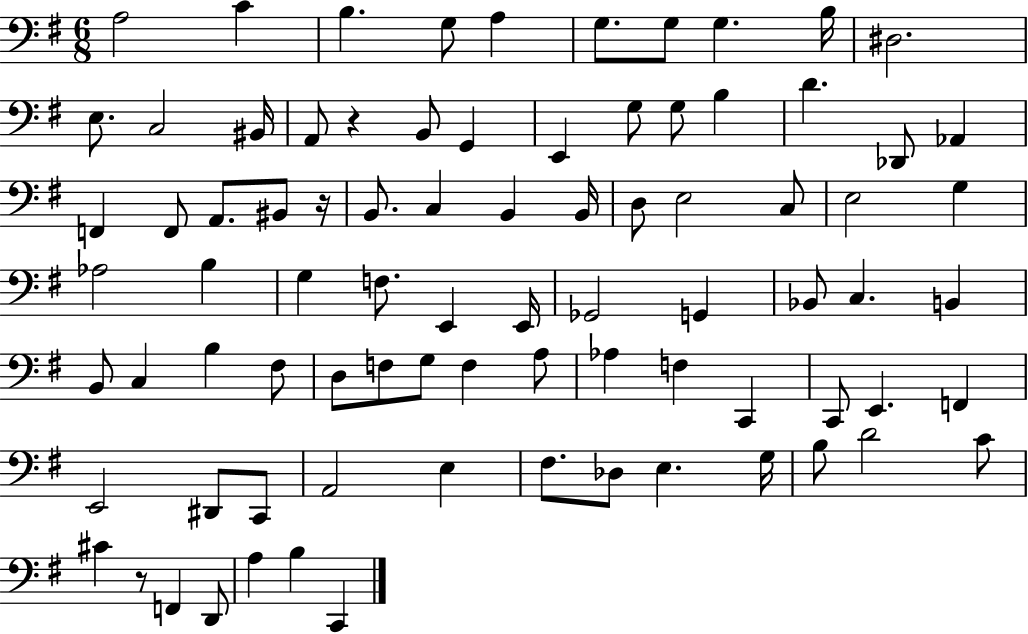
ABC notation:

X:1
T:
M:6/8
L:1/8
K:G clef=bass
A,4 C2 | B,3 G, A,2 | G,3/2 G, G,3 B,/2 | ^D,6 |
E,3/2 C,4 ^B,,/2 | A,, z2 B,, G,,2 | E,,2 G, G, B,2 | D3 _D,, _A,,2 |
=F,,2 =F,, A,,3/2 ^B,, z/2 | B,,3/2 C,2 B,,2 B,,/2 | D, E,4 C, | E,4 G,2 |
_A,4 B,2 | G,2 =F,3/2 E,,2 E,,/2 | _G,,4 =G,,2 | _B,, C,3 =B,,2 |
B,, C,2 B,2 F, | D, =F, G, =F,2 A, | _A,2 =F,2 C,,2 | C,, E,,3 =F,,2 |
E,,4 ^D,, C,, | A,,4 E,2 | F,3/2 _D, E,3 G,/2 | B, D4 C |
^C2 z =F,,2 D,, | A,2 B,2 C,,2 |]